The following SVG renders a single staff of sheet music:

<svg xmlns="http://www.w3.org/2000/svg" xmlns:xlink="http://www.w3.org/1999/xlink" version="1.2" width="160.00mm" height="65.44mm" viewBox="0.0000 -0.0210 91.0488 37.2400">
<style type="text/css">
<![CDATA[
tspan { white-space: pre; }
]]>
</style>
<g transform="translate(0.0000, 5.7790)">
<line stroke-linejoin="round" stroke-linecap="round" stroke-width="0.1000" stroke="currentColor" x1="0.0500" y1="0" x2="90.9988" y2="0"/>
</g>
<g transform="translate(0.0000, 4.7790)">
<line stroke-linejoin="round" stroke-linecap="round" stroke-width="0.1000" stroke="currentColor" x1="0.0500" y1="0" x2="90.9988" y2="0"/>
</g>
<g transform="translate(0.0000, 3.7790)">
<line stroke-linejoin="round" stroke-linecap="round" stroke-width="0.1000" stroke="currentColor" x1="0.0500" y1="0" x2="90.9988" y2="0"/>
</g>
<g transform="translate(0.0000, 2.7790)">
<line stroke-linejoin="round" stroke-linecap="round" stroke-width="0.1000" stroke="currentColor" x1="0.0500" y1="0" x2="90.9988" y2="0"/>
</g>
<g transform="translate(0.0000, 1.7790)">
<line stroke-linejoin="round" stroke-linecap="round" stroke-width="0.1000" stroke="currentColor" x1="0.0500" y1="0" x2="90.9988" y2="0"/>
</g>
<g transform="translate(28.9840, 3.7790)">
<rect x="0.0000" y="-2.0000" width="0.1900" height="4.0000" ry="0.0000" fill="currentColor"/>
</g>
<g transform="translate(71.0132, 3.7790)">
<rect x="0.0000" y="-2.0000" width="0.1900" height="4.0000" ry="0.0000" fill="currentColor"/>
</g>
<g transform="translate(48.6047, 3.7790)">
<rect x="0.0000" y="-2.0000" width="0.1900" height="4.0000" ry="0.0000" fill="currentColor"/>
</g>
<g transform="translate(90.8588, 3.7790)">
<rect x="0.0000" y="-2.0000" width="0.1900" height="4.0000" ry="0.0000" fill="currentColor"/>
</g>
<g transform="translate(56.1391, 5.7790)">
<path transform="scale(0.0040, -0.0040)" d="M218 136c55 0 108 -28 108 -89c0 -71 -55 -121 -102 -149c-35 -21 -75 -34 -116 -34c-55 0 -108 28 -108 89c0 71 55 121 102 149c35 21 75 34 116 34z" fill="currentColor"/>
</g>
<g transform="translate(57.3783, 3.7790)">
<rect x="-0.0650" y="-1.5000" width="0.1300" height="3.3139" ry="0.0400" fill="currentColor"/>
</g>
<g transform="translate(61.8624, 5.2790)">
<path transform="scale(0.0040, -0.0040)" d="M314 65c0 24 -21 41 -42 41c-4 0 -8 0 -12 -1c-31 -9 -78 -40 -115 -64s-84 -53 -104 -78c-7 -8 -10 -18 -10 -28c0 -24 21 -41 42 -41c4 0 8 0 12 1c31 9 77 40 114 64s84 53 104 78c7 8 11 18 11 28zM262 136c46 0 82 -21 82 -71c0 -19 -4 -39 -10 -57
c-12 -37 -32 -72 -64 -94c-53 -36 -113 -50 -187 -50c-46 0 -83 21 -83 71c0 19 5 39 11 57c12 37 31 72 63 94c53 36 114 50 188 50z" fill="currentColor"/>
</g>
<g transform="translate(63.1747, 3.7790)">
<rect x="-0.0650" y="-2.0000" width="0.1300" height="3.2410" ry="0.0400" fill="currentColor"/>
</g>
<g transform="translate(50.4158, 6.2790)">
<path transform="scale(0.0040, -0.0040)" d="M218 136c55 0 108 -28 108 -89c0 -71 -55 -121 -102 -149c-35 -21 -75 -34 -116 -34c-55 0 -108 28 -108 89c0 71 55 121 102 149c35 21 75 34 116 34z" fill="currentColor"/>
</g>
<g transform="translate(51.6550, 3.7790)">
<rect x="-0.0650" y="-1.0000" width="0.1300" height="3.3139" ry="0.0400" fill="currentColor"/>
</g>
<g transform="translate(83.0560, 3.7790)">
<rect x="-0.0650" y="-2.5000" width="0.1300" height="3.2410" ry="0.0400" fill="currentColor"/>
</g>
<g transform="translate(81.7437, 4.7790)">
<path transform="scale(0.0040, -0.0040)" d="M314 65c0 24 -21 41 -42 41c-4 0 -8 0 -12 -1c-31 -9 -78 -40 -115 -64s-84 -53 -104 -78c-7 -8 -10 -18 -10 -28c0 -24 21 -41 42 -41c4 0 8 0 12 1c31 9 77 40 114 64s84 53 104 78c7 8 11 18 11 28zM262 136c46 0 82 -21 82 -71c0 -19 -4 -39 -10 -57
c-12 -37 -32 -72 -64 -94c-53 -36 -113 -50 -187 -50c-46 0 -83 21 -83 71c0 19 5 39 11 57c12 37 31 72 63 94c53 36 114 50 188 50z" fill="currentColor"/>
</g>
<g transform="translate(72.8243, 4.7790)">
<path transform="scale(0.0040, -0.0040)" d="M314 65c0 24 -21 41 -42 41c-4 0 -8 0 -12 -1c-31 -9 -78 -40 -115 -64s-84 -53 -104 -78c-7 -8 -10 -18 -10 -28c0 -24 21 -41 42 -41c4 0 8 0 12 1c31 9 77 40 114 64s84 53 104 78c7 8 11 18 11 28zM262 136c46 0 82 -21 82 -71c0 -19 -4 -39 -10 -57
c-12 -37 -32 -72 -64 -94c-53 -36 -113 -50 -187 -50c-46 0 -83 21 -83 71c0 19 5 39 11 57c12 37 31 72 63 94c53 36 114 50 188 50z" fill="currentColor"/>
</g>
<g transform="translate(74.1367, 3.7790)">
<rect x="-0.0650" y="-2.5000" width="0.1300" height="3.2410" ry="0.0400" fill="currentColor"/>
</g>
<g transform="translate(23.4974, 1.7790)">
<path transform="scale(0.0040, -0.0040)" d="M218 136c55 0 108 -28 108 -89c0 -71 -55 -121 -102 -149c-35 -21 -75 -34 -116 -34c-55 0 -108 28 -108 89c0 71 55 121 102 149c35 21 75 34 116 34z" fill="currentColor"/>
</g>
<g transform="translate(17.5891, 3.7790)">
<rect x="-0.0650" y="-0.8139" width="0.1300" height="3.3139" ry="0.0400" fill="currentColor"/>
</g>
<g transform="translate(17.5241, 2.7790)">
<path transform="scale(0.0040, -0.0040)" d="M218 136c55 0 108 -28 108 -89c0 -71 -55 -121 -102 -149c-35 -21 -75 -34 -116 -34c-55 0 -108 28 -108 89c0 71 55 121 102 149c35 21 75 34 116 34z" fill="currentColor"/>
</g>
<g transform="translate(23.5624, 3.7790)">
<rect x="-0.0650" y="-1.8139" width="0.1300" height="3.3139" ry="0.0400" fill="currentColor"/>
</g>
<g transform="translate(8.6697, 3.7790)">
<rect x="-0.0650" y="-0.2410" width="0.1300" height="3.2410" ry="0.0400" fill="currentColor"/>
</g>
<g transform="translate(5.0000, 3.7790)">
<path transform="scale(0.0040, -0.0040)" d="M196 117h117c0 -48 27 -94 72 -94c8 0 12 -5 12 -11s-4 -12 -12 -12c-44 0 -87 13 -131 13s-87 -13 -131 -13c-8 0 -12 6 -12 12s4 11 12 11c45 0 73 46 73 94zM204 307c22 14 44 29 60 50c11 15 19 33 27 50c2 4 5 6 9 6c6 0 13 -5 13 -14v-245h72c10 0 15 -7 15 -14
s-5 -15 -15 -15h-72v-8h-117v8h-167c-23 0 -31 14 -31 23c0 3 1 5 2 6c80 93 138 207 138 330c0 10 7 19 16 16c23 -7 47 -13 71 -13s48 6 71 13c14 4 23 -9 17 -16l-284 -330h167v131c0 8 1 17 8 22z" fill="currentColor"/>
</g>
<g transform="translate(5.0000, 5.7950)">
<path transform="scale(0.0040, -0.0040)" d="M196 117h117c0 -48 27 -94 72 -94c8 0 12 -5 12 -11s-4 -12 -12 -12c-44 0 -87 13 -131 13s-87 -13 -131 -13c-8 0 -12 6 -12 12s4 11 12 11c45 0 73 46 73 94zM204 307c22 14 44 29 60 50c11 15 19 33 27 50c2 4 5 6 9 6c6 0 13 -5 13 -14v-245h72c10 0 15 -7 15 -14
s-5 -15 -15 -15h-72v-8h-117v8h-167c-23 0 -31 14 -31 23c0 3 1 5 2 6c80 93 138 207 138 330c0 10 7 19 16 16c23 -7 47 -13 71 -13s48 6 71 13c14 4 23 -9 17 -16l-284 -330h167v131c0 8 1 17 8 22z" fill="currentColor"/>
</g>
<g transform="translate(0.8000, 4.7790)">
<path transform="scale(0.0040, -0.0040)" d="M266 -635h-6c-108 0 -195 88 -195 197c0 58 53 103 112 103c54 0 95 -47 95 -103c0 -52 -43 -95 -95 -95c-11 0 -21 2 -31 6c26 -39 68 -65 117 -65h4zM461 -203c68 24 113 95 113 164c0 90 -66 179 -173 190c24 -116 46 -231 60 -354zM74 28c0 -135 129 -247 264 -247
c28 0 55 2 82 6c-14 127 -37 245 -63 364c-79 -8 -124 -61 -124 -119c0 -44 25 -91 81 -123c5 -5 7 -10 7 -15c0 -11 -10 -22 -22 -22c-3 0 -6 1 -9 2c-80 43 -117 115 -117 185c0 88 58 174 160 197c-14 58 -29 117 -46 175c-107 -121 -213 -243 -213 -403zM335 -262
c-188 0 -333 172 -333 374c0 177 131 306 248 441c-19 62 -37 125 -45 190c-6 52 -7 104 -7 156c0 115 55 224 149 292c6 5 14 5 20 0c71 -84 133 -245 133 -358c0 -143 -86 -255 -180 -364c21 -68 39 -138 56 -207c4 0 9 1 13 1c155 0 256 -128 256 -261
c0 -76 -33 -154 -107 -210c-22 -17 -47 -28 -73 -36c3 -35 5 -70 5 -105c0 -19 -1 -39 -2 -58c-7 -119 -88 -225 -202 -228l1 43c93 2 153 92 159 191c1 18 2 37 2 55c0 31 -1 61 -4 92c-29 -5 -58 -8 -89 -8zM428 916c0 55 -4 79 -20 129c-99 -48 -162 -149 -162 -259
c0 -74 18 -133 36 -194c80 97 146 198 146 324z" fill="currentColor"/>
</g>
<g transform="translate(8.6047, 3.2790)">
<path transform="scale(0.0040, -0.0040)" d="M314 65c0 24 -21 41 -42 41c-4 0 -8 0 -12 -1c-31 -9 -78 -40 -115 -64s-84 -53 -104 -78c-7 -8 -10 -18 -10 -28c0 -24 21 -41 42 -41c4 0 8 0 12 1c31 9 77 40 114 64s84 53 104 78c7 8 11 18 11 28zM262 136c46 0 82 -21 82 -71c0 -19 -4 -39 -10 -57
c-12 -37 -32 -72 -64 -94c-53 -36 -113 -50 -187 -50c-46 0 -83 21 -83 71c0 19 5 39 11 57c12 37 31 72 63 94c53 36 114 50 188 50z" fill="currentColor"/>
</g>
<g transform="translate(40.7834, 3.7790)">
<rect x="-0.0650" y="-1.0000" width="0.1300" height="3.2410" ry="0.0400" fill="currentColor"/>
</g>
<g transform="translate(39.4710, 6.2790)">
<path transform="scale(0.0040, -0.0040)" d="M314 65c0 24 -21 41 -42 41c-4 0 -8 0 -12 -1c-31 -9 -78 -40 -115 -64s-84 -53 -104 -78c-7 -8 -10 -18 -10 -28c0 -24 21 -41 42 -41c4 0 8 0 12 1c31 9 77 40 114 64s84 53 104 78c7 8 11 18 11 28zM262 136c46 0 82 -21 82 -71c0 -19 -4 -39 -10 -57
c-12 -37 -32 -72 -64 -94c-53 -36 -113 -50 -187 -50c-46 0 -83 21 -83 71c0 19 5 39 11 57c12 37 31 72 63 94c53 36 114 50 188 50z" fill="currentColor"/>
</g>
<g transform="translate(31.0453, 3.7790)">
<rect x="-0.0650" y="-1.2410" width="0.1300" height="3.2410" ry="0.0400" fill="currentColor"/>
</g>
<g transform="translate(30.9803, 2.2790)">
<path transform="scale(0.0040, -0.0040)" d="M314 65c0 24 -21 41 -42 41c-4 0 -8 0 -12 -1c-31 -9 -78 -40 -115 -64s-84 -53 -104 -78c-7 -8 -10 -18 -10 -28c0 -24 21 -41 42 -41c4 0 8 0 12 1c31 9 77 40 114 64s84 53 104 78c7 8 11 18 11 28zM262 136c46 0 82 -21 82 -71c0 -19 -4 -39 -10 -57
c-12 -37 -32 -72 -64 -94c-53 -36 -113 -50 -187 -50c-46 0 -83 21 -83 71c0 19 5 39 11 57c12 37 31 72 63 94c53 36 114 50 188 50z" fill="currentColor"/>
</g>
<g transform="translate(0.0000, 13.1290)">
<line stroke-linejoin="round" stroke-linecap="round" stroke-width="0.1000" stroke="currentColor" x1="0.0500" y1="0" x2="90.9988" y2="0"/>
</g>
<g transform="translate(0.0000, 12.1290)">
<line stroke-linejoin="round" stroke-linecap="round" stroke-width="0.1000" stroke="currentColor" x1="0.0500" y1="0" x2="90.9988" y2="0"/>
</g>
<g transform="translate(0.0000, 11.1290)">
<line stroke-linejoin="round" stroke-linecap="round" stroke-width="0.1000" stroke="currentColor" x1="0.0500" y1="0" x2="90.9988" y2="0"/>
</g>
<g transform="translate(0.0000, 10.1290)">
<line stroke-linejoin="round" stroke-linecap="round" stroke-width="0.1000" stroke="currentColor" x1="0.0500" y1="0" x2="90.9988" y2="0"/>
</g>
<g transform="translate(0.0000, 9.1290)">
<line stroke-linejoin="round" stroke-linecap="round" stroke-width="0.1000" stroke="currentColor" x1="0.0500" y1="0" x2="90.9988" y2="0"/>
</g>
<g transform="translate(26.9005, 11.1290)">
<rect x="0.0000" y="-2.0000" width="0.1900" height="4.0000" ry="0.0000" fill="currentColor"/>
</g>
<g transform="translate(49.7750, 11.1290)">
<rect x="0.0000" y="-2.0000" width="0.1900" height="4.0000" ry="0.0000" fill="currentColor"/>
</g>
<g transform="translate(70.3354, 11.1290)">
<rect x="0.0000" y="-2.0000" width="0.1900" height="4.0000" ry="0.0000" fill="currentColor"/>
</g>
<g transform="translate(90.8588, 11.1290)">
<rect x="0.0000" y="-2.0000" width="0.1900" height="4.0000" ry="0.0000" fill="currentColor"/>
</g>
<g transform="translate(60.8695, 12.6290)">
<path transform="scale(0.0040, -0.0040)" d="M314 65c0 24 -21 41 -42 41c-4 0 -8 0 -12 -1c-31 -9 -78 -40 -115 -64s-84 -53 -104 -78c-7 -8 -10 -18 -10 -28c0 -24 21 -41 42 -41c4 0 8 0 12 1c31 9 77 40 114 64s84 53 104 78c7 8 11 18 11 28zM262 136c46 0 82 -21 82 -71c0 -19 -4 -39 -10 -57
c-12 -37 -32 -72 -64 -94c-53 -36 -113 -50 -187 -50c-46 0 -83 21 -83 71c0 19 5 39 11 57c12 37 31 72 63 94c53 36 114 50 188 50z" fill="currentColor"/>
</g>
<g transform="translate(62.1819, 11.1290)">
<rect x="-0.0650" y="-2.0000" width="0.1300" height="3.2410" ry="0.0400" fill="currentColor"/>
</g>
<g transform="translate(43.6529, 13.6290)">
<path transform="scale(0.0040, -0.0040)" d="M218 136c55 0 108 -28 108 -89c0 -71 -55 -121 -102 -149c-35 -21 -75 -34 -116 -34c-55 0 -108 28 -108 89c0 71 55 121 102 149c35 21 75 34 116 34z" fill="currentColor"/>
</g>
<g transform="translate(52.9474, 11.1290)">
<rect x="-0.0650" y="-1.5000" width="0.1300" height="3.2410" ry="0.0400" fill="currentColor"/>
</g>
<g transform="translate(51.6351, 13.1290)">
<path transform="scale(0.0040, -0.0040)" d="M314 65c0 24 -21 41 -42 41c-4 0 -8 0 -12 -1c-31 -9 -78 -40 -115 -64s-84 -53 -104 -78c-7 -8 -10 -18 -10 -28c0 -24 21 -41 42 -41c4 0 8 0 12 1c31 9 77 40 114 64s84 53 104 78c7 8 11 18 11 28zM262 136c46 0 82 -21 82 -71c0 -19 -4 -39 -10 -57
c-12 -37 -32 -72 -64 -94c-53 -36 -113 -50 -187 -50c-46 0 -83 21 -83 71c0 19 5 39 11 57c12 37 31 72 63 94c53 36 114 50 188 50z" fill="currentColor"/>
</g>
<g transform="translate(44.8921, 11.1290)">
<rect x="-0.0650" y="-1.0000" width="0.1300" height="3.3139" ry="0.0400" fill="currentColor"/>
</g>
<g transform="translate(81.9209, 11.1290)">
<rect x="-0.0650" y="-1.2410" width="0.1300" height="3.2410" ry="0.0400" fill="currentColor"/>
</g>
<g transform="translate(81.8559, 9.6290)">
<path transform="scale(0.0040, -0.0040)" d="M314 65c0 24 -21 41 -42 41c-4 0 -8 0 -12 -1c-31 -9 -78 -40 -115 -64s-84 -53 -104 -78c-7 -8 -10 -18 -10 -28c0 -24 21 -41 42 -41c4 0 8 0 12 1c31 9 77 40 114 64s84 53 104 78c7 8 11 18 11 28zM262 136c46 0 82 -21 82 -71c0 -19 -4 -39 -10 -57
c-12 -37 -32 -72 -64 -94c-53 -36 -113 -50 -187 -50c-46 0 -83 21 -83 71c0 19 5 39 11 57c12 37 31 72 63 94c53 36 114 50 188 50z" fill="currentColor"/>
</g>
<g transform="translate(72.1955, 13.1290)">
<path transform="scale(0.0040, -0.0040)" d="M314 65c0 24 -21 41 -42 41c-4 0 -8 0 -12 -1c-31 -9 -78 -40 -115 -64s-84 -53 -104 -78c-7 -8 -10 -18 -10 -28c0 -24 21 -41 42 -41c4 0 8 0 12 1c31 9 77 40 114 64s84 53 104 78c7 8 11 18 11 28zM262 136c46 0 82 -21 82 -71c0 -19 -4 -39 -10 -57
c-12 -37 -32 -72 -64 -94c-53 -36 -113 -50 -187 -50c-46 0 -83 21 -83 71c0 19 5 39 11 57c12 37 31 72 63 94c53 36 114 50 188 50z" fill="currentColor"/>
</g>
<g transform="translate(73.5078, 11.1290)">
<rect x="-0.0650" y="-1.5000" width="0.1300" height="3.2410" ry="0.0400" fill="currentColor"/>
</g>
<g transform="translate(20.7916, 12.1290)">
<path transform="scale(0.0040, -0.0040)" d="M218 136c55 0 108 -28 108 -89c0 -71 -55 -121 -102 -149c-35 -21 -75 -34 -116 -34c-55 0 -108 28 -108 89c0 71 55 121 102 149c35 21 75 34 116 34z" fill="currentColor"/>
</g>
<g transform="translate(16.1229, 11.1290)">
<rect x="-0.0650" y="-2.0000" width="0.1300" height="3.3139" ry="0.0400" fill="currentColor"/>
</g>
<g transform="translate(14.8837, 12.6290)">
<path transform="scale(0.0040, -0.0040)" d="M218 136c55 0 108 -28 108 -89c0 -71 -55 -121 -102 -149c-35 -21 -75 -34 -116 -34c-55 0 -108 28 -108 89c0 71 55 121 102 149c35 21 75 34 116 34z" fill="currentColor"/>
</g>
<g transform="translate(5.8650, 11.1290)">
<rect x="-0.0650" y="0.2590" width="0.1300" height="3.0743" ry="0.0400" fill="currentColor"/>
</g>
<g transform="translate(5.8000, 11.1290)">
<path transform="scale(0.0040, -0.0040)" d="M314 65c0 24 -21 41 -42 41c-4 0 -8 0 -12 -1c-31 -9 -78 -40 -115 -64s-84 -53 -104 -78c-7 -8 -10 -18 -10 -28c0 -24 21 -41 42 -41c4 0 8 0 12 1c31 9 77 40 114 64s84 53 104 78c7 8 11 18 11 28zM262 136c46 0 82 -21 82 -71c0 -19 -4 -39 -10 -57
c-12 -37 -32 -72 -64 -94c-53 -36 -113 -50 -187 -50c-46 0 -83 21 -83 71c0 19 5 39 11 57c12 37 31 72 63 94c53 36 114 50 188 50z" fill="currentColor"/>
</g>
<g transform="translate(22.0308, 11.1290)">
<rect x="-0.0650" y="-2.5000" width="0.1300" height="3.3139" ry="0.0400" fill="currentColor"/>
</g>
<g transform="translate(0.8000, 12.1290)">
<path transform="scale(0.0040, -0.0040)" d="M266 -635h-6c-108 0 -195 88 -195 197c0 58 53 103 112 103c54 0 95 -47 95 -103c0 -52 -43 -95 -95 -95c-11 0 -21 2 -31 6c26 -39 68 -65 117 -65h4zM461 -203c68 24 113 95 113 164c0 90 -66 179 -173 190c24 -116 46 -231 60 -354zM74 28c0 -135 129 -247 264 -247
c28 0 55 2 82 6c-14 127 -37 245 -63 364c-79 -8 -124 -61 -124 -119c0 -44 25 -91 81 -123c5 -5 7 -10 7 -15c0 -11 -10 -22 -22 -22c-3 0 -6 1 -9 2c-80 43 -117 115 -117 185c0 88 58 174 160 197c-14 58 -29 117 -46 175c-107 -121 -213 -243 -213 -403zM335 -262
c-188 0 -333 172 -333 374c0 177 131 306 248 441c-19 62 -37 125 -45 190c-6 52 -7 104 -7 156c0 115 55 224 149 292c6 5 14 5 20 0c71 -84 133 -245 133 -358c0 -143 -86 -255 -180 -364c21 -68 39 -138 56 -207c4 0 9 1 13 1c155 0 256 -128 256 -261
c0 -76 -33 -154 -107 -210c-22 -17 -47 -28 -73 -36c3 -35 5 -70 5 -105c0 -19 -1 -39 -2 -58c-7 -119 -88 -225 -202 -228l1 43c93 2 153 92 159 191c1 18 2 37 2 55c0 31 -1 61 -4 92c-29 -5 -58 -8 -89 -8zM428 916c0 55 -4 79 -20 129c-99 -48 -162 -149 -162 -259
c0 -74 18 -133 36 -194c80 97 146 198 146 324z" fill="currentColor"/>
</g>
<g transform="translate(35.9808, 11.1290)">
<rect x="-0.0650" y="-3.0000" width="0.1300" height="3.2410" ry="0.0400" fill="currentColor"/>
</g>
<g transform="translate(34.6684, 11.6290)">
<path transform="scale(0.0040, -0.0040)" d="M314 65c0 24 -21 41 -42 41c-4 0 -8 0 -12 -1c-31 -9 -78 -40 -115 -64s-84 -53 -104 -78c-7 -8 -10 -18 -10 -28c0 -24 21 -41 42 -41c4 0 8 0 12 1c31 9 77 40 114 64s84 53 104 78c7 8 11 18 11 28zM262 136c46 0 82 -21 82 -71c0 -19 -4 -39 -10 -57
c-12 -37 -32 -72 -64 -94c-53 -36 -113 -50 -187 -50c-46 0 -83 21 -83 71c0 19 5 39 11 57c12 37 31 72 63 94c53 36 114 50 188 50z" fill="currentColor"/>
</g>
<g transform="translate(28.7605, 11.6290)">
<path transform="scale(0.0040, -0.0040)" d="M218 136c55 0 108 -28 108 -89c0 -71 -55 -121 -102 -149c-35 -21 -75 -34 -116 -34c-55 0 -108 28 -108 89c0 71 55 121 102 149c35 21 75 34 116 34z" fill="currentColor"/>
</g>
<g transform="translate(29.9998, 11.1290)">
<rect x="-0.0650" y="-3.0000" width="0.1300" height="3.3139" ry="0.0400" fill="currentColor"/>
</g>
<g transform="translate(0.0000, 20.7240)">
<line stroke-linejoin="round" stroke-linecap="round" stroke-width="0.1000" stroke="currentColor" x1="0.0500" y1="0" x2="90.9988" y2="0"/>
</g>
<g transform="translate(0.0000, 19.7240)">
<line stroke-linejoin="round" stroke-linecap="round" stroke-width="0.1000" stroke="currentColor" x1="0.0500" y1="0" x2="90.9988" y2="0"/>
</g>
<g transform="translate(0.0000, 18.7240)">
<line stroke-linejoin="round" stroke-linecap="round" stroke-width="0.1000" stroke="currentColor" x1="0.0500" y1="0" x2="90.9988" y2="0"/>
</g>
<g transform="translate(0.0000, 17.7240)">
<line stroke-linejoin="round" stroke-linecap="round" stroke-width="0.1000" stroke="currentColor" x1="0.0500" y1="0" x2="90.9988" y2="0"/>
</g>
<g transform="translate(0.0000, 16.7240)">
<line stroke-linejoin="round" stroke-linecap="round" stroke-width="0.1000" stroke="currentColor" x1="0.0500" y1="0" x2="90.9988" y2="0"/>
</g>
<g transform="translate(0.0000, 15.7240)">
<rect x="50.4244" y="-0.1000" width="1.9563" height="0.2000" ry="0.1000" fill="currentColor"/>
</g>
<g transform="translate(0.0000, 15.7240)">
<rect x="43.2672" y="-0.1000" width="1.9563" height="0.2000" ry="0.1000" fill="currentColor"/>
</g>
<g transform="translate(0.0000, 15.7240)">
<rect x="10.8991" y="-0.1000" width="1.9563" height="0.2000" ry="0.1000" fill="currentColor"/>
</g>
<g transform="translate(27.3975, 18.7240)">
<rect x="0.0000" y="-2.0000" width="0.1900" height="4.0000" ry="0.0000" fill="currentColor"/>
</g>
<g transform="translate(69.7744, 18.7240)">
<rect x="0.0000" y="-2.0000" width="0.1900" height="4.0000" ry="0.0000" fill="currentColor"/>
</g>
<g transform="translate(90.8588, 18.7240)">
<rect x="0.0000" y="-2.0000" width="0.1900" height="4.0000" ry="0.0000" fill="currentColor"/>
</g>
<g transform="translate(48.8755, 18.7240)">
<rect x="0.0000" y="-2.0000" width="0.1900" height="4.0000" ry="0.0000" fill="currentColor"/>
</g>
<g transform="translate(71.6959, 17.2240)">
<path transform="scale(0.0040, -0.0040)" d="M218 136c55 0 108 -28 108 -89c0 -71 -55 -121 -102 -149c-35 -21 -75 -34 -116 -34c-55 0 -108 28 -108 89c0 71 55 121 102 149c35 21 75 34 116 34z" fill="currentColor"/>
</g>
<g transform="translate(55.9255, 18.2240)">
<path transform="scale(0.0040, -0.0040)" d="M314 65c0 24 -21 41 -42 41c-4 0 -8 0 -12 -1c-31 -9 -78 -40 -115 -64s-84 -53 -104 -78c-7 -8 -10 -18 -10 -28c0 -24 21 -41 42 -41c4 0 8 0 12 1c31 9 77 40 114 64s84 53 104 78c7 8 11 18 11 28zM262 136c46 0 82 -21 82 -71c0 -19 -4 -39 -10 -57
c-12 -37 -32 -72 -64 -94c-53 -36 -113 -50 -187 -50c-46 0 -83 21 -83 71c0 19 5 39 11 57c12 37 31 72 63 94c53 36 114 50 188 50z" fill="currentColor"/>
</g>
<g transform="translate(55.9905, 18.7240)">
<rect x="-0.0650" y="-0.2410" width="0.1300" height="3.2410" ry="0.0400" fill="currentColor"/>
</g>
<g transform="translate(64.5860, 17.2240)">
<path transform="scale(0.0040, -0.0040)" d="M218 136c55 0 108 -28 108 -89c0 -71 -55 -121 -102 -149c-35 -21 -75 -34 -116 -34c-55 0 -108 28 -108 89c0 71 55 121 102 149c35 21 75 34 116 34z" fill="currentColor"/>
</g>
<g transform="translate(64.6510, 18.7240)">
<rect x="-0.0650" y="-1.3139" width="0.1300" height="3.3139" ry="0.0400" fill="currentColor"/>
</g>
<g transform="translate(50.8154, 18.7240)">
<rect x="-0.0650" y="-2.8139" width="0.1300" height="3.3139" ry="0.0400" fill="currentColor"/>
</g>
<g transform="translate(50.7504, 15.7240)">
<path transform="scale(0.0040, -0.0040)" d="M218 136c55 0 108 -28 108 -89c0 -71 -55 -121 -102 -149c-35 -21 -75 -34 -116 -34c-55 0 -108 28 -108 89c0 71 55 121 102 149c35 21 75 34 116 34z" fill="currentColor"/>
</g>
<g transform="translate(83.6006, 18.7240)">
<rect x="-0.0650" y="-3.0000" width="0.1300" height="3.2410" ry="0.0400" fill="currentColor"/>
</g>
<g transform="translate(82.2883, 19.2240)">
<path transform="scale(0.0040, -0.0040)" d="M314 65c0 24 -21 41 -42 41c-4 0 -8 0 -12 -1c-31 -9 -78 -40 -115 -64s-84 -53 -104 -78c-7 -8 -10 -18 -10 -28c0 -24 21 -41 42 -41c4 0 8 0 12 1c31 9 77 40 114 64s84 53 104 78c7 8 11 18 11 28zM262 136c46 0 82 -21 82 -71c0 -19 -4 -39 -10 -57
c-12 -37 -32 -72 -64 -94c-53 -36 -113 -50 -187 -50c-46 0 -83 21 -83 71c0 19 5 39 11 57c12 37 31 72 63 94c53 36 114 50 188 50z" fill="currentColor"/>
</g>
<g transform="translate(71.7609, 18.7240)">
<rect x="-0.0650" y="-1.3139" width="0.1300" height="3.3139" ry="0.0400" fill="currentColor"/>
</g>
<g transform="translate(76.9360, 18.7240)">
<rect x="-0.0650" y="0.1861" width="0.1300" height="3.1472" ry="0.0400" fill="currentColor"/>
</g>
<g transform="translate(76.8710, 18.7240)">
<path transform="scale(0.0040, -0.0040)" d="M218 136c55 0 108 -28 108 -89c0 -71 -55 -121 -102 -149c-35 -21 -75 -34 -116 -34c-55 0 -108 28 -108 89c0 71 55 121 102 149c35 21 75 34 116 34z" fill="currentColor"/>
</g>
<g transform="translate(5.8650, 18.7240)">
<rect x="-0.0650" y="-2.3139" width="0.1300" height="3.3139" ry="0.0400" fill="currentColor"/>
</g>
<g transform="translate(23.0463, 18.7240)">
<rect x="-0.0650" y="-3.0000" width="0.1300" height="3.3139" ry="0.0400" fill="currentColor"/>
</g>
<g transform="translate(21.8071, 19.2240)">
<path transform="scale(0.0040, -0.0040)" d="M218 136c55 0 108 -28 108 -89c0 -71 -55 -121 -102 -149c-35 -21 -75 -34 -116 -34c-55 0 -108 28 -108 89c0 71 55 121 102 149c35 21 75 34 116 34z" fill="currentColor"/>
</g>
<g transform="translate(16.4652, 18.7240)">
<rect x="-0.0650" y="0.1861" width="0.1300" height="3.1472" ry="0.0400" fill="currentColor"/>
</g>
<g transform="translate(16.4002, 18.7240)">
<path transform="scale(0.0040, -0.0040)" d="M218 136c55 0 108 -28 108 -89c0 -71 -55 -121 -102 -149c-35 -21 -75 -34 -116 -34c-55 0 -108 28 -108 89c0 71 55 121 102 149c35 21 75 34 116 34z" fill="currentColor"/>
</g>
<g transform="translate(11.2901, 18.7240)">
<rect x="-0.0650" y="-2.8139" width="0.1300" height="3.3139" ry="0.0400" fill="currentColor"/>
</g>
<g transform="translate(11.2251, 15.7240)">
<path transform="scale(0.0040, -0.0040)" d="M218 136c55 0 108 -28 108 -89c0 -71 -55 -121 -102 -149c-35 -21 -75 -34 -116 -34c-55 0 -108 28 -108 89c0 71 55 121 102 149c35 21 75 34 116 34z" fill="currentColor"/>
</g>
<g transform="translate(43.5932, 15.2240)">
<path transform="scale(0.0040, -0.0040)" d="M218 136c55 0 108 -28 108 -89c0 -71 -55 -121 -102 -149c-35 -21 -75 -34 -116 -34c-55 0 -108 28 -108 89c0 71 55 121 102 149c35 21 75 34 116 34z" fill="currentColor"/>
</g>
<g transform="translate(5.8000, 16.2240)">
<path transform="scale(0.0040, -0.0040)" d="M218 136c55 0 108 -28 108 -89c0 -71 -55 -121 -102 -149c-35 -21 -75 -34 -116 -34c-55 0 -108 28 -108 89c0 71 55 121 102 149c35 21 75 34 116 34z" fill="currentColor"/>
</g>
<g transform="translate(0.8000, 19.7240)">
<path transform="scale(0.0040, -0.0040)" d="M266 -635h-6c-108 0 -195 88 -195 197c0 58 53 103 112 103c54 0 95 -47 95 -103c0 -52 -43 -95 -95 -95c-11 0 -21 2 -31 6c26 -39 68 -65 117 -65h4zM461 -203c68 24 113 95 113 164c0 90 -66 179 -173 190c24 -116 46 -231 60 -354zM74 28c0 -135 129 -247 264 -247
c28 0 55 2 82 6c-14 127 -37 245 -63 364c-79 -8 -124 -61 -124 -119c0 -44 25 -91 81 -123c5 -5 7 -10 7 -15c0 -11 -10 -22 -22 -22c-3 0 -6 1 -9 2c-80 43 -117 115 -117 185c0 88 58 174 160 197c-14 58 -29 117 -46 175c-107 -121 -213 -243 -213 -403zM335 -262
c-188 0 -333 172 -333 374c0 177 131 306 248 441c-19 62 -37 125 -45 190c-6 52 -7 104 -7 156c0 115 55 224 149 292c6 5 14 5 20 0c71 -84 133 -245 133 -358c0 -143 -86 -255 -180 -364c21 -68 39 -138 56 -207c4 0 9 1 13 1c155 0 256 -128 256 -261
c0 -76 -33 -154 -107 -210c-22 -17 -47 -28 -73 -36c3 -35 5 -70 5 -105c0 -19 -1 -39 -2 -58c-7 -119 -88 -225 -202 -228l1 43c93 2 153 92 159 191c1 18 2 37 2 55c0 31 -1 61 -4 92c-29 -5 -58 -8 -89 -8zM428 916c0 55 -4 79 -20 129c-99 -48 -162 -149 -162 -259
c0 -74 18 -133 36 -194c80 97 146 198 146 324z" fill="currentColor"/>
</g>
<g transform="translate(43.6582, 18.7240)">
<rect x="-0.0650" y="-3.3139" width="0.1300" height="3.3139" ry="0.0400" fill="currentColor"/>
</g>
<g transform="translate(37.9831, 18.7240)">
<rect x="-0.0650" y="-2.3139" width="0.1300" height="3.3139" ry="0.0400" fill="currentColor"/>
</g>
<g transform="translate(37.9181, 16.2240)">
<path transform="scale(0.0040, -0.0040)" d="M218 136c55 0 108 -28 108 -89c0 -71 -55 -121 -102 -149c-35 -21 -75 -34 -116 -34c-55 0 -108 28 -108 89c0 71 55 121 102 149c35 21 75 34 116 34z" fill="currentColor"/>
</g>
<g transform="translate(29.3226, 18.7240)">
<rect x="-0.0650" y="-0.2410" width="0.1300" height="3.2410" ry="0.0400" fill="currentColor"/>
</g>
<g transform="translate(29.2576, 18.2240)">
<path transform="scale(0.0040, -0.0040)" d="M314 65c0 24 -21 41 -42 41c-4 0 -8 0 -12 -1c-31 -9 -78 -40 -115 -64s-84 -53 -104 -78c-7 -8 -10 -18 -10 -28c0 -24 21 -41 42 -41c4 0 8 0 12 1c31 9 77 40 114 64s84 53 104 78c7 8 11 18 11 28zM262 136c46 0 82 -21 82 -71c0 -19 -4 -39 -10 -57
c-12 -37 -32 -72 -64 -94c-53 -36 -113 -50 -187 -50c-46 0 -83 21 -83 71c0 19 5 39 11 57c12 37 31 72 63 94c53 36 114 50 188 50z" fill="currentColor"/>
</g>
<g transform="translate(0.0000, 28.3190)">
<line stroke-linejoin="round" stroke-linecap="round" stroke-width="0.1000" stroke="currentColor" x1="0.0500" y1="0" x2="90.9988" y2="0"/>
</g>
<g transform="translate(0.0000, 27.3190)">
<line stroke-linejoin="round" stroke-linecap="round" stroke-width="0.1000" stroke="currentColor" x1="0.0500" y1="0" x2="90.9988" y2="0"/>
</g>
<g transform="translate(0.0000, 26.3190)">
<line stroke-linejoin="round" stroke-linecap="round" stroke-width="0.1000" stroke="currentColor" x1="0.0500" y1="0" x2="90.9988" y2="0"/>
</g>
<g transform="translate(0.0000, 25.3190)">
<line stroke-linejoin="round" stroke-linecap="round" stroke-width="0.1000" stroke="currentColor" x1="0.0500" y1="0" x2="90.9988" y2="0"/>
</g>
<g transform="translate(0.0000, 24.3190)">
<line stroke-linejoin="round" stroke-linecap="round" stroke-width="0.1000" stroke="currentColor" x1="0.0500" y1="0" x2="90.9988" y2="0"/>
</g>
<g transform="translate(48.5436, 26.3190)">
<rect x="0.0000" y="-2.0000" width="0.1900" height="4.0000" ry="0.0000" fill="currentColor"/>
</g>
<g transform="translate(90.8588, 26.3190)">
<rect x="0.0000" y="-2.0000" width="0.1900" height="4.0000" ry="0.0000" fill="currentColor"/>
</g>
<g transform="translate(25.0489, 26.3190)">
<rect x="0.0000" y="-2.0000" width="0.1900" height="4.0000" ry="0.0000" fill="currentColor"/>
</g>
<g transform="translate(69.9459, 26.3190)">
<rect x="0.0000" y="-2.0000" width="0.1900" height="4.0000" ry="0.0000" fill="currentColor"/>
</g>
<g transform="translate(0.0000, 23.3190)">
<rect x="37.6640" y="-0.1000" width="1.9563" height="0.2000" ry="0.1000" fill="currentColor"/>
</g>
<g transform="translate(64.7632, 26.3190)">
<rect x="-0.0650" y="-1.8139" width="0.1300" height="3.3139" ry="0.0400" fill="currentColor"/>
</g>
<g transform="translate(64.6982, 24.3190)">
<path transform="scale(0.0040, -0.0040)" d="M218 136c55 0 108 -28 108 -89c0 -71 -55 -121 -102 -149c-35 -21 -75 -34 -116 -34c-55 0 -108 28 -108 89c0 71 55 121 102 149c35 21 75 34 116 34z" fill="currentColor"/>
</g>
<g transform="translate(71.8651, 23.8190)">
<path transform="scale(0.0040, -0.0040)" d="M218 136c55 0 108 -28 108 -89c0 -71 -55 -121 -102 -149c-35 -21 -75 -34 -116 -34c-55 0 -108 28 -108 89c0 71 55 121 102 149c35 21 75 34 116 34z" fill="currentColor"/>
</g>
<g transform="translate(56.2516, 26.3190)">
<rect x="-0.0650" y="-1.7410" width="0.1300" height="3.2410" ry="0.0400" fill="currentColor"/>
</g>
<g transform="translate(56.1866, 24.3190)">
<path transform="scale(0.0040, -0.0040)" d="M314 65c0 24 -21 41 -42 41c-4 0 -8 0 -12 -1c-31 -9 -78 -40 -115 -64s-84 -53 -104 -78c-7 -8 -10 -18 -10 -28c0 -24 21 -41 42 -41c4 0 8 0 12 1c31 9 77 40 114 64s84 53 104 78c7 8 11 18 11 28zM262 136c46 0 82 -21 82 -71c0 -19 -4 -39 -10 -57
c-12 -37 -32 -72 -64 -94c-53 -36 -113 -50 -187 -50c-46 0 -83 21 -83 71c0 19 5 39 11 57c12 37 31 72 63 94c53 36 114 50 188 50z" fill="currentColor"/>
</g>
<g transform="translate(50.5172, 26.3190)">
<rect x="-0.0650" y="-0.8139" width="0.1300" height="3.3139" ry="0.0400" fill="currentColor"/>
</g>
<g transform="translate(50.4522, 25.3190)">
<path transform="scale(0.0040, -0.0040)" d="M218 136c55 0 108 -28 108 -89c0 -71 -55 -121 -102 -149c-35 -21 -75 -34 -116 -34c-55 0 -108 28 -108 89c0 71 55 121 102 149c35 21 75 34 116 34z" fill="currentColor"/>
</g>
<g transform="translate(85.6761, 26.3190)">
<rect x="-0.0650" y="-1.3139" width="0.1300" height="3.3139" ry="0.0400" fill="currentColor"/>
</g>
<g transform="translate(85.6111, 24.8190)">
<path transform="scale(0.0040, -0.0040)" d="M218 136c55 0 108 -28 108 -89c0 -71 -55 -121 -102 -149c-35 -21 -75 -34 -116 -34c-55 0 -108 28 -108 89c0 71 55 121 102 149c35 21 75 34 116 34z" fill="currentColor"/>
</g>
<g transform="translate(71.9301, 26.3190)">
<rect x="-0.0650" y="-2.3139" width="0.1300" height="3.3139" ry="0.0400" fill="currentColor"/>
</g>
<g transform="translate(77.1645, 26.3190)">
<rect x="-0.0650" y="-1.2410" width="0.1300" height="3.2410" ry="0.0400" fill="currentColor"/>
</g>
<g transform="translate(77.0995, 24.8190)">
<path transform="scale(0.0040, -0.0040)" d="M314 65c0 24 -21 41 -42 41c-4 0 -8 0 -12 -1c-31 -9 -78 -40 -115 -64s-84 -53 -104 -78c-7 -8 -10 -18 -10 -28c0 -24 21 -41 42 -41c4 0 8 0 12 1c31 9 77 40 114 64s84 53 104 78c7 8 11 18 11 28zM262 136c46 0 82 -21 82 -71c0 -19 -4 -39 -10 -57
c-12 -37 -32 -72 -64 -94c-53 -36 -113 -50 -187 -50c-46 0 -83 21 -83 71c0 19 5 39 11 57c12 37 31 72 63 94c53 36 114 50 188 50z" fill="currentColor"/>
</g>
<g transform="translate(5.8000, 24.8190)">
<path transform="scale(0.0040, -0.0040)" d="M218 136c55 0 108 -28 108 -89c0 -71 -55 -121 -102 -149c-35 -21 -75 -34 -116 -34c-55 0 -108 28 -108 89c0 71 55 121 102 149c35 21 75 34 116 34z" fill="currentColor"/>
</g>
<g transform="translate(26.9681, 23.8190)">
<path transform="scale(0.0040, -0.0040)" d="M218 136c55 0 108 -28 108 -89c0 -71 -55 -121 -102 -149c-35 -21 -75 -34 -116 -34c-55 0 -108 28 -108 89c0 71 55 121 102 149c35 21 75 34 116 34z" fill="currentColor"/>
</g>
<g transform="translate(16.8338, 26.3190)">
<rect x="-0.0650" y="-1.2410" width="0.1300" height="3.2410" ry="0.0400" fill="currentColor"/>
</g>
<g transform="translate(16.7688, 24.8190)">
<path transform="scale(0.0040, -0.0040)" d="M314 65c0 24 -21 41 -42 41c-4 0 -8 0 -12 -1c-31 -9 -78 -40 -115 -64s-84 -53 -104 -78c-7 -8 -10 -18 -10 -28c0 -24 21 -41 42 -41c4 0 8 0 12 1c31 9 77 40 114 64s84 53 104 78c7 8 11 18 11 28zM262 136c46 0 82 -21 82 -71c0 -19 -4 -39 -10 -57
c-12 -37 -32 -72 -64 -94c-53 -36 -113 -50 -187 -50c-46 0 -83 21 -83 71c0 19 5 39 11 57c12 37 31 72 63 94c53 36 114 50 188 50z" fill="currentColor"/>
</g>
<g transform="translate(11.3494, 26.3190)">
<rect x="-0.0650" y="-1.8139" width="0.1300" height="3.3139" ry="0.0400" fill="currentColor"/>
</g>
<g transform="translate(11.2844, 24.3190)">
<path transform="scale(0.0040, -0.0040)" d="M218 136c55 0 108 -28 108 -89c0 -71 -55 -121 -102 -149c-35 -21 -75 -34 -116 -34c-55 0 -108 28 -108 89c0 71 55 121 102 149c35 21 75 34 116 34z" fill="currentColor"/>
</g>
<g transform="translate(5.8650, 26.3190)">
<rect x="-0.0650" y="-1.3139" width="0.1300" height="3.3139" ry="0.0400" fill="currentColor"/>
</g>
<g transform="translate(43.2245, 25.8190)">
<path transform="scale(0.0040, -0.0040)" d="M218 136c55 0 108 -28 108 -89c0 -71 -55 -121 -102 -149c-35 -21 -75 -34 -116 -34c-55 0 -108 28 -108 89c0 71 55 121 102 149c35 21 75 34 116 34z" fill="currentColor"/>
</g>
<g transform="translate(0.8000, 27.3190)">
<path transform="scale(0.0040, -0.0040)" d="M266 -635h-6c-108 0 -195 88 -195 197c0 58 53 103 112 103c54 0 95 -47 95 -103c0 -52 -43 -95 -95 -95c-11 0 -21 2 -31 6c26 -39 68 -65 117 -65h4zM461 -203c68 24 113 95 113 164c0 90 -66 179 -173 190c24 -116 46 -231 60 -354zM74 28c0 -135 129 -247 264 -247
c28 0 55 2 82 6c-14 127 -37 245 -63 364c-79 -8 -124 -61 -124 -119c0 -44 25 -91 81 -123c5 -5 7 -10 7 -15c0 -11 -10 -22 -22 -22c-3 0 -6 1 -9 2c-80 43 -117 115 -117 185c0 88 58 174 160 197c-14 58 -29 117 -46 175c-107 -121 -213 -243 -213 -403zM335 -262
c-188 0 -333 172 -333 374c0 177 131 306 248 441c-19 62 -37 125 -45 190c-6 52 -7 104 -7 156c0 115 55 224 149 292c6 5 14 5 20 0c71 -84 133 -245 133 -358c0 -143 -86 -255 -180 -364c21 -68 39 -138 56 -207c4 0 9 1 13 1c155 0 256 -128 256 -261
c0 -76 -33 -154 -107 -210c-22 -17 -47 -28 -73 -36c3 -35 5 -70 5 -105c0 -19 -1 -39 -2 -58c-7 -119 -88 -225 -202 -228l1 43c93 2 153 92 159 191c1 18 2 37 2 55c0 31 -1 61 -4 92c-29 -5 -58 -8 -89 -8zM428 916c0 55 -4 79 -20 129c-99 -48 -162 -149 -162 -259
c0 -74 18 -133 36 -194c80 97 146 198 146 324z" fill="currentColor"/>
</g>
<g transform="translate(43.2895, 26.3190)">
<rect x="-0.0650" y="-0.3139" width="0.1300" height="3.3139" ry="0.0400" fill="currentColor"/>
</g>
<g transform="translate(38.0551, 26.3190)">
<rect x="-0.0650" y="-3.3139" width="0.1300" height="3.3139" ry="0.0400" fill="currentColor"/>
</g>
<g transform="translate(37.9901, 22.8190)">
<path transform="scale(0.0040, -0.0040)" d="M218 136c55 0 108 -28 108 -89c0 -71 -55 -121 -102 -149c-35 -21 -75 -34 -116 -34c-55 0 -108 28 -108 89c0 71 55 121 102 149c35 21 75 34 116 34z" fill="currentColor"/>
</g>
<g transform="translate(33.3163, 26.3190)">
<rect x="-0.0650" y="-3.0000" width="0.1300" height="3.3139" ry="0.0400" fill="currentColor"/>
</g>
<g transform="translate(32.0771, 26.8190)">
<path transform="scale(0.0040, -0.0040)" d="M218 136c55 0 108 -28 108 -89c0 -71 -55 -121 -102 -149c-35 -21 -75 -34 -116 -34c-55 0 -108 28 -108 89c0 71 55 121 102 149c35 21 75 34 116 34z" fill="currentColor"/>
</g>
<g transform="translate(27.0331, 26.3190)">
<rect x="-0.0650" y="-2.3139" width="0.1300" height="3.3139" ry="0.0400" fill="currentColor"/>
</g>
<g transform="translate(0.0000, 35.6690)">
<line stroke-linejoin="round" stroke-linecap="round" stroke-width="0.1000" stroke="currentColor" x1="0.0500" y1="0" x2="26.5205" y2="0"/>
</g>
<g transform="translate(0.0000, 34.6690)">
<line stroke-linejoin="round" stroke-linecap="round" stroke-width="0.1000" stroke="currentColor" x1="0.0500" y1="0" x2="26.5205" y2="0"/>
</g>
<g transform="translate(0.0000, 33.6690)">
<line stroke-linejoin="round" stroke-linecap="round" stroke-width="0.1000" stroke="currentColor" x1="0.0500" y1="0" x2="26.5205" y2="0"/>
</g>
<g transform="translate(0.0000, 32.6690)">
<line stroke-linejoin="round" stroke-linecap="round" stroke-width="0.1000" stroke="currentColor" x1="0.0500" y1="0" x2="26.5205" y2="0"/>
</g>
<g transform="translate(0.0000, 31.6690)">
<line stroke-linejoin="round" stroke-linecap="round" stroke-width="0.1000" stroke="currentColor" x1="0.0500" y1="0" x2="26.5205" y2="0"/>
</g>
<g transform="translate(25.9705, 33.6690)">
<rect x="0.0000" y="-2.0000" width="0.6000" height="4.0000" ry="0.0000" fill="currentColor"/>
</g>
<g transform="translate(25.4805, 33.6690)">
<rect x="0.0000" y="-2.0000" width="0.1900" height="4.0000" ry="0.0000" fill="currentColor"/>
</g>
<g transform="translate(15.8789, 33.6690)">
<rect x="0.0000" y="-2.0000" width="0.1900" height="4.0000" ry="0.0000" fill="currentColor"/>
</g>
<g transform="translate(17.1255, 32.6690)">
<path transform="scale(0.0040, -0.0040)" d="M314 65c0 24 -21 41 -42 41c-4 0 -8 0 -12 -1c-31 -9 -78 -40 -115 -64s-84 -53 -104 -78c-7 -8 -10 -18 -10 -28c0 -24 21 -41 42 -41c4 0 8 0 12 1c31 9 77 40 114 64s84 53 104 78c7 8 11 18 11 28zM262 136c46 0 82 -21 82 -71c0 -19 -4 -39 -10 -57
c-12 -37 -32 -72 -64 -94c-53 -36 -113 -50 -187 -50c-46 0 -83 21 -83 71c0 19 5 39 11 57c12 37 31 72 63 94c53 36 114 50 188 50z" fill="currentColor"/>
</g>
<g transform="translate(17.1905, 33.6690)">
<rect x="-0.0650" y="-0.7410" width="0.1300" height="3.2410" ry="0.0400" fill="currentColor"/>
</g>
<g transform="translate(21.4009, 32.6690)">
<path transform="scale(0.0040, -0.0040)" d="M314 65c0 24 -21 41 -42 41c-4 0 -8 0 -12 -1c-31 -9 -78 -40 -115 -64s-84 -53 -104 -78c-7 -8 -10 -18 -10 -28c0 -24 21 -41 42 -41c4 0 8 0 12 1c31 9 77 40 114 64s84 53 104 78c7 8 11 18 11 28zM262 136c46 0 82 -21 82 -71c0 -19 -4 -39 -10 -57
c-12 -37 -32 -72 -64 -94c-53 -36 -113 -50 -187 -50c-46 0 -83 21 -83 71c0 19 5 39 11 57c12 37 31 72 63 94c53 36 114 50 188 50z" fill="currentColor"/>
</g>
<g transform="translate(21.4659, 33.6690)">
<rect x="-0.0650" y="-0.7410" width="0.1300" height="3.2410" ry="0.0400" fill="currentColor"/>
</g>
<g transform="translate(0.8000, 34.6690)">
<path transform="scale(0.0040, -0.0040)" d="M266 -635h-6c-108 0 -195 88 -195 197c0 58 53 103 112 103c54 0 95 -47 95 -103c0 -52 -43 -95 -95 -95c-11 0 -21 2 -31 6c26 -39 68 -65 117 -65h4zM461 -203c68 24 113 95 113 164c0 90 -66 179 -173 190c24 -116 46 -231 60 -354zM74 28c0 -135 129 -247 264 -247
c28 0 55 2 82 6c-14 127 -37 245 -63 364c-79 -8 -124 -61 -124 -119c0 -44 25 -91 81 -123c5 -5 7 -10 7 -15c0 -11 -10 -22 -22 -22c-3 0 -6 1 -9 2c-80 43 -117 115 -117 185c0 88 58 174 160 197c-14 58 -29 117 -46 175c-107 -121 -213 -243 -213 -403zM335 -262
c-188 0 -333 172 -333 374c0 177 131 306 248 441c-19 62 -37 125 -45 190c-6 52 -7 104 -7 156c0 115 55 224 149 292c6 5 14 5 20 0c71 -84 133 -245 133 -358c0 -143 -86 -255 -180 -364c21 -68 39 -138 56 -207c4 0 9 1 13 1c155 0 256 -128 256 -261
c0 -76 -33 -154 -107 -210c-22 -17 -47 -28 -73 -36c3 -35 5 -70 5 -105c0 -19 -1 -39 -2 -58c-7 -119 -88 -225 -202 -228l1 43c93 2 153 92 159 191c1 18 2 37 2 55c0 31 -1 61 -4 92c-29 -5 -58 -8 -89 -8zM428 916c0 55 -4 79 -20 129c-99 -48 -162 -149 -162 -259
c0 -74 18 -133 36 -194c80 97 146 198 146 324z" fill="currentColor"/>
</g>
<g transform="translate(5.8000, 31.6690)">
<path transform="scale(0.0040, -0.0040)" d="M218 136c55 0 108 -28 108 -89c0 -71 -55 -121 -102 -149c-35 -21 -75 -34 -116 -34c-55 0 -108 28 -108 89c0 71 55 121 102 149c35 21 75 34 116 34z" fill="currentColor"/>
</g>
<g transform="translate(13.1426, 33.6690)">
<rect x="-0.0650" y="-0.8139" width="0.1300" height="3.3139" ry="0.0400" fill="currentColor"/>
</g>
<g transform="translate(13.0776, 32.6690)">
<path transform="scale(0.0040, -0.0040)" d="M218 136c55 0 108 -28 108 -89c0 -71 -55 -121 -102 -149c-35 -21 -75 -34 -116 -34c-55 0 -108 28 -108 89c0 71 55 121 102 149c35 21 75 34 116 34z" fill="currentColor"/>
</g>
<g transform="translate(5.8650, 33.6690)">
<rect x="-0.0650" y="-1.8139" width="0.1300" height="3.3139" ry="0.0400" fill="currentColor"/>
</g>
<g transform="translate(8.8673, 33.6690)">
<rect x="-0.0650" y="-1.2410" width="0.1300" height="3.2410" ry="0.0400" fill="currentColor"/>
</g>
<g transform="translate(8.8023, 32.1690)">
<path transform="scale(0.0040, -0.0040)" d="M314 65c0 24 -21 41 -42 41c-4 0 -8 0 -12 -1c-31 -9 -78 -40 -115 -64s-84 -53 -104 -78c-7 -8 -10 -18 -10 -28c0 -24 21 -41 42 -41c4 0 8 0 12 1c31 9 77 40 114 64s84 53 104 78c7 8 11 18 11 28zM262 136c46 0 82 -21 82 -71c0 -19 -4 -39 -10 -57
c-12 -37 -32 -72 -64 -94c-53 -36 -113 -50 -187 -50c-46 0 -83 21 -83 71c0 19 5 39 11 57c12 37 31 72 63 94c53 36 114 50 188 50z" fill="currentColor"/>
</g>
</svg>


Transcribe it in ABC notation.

X:1
T:
M:4/4
L:1/8
K:C
c4 d2 f2 | e4 D4 | D2 E2 F4 | G4 G4 |
B4 F2 G2 | A2 A4 D2 | E4 F4 | E4 e4 |
g2 a2 B2 A2 | c4 g2 b2 | a2 c4 e2 | e2 B2 A4 |
e2 f2 e4 | g2 A2 b2 c2 | d2 f4 f2 | g2 e4 e2 |
f2 e4 d2 | d4 d4 |]